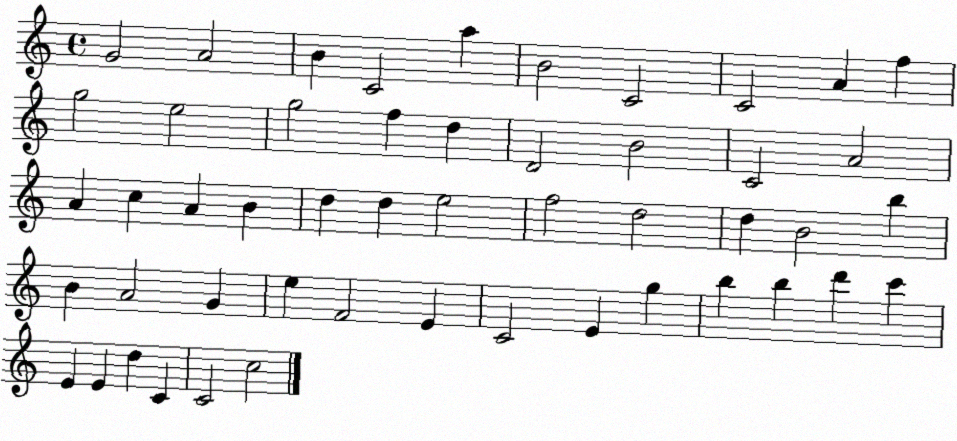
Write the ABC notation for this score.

X:1
T:
M:C
L:1/8
K:C
G4 A4 | B2 C4 a2 | B4 C4 | C4 A2 f2 |
g4 e4 | g4 f2 d2 | D4 B4 | C4 A4 |
A2 c2 A2 B2 | d2 d2 e4 | f4 d4 | d2 B4 b2 |
B2 A4 G2 | e2 F4 E2 | C4 E2 g2 | b2 b2 d'2 c'2 |
E2 E2 d2 C2 | C4 c4 |]